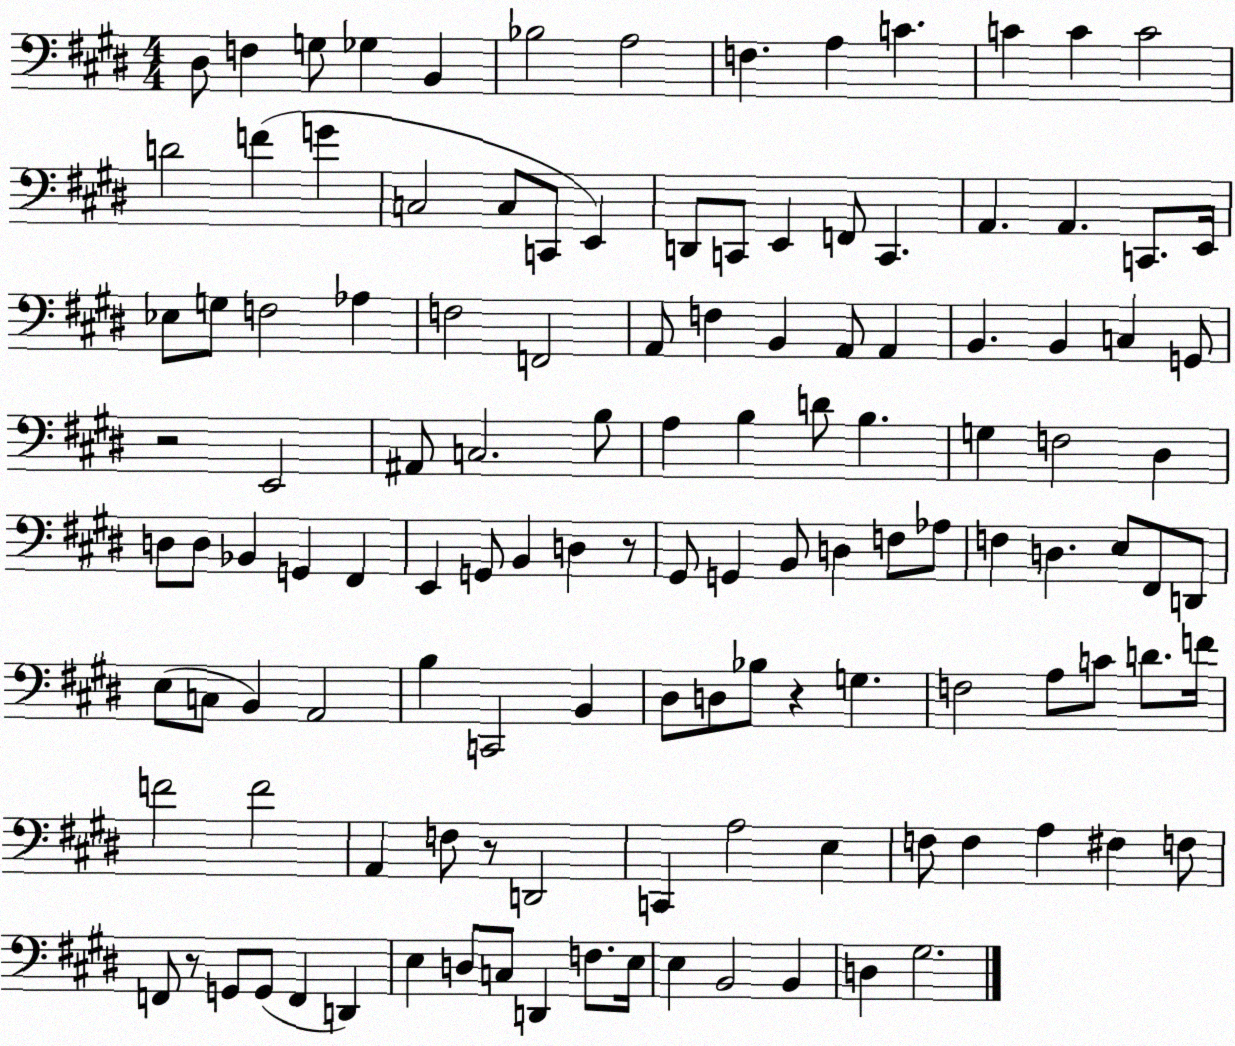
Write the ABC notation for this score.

X:1
T:
M:4/4
L:1/8
K:E clef=bass
D, =F,2 =G, _G,2 B,,2 | _B,4 A,4 | =F,3 A,2 =C3 | =C2 =C2 =C4 |
=D4 (=F2 =G2 | =C,4 =C, =C,, E,,2) | =D,, =C,, E,,2 =F,, =C,,3 | A,,3 A,,3 =C,,3/2 E,,/2 |
_E, =G, =F,4 _A,2 | =F,4 =F,,4 | A,, =F,2 B,,2 A,, A,,2 | B,,3 B,,2 =C,2 =G,, |
z4 E,,4 | ^A,, =C,6 B, | A,2 B,2 =D B,3 | =G,2 =F,4 D,2 |
=D, =D, _B,,2 =G,,2 F,,2 | E,,2 =G,, B,,2 =D,2 z | G,, =G,,2 B,, =D,2 =F, _A, | =F,2 =D,3 E, ^F,, =D,, |
(E, =C, B,,2) A,,4 | B,2 =C,,4 B,,2 | D, =D, _B, z2 =G,3 | =F,4 A, =C =D3/2 =F/2 |
=F4 =F4 | A,,2 =F, z =D,,4 | =C,,2 A,4 E,2 | =F, =F,2 A,2 ^F,2 =F, |
=F,, z =G,, (=G,, =F,,2 =D,,2) | E,2 =D, =C, =D,,2 =F,3/2 E,/2 | E,2 B,,4 B,,2 | =D,2 G,6 |]